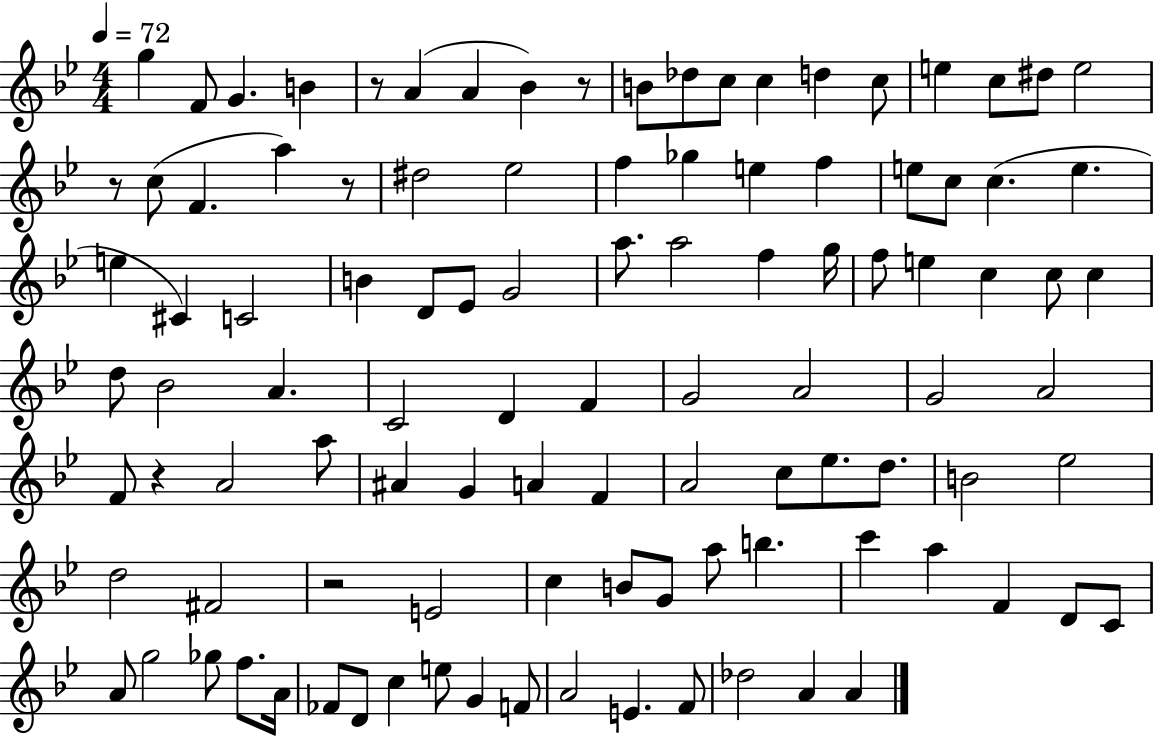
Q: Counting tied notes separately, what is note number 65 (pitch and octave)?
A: C5